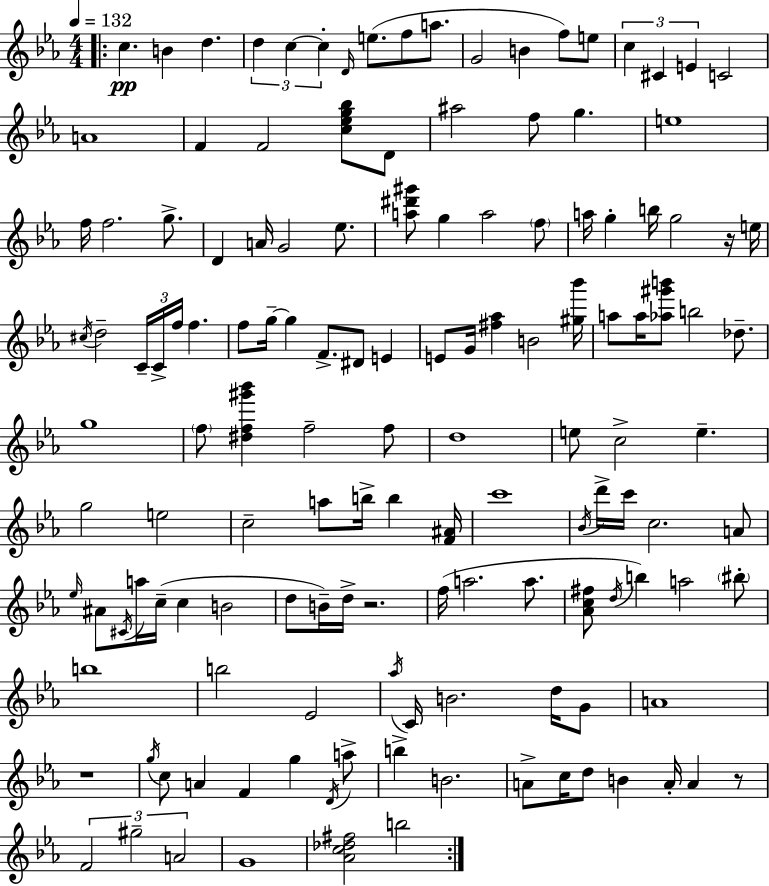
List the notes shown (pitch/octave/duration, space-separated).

C5/q. B4/q D5/q. 3(D5/q C5/q C5/q) {D4/s} E5/e. F5/e A5/e. G4/h B4/q F5/e E5/e 3(C5/q C#4/q E4/q) C4/h A4/w F4/q F4/h [C5,Eb5,G5,Bb5]/e D4/e A#5/h F5/e G5/q. E5/w F5/s F5/h. G5/e. D4/q A4/s G4/h Eb5/e. [A5,D#6,G#6]/e G5/q A5/h F5/e A5/s G5/q B5/s G5/h R/s E5/s {C#5/s} D5/h 3(C4/s C4/s F5/s) F5/q. F5/e G5/s G5/q F4/e. D#4/e E4/q E4/e G4/s [F#5,Ab5]/q B4/h [G#5,Bb6]/s A5/e A5/s [Ab5,G#6,B6]/e B5/h Db5/e. G5/w F5/e [D#5,F5,G#6,Bb6]/q F5/h F5/e D5/w E5/e C5/h E5/q. G5/h E5/h C5/h A5/e B5/s B5/q [F4,A#4]/s C6/w {Bb4/s} D6/s C6/s C5/h. A4/e {Eb5/s} A#4/e {C#4/s} A5/s C5/s C5/q B4/h D5/e B4/s D5/s R/h. F5/s A5/h. A5/e. [Ab4,C5,F#5]/e {D5/s} B5/q A5/h B#5/e B5/w B5/h Eb4/h {Ab5/s} C4/s B4/h. D5/s G4/e A4/w R/w {G5/s} C5/e A4/q F4/q G5/q {D4/s} A5/e B5/q B4/h. A4/e C5/s D5/e B4/q A4/s A4/q R/e 3(F4/h G#5/h A4/h) G4/w [Ab4,C5,Db5,F#5]/h B5/h